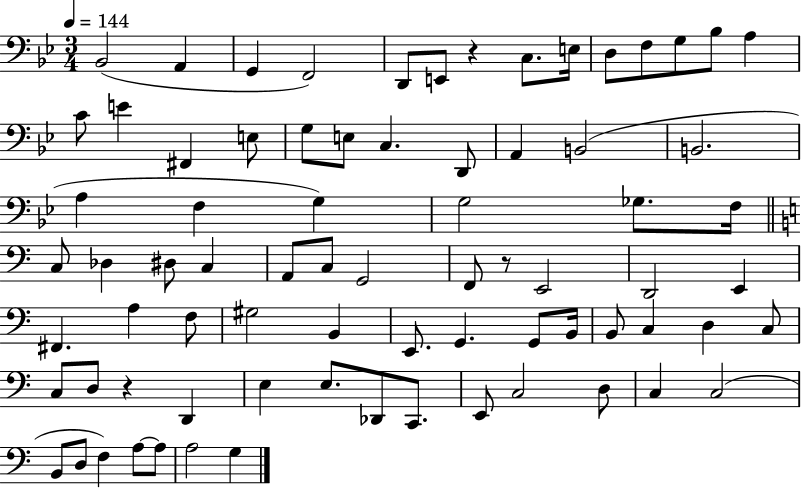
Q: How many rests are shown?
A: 3